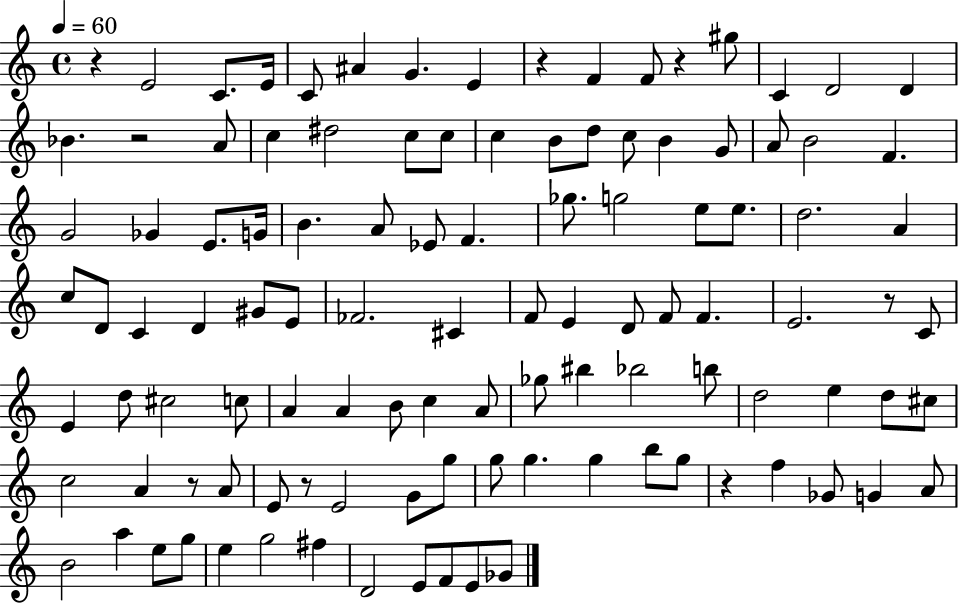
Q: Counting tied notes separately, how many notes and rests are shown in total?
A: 110